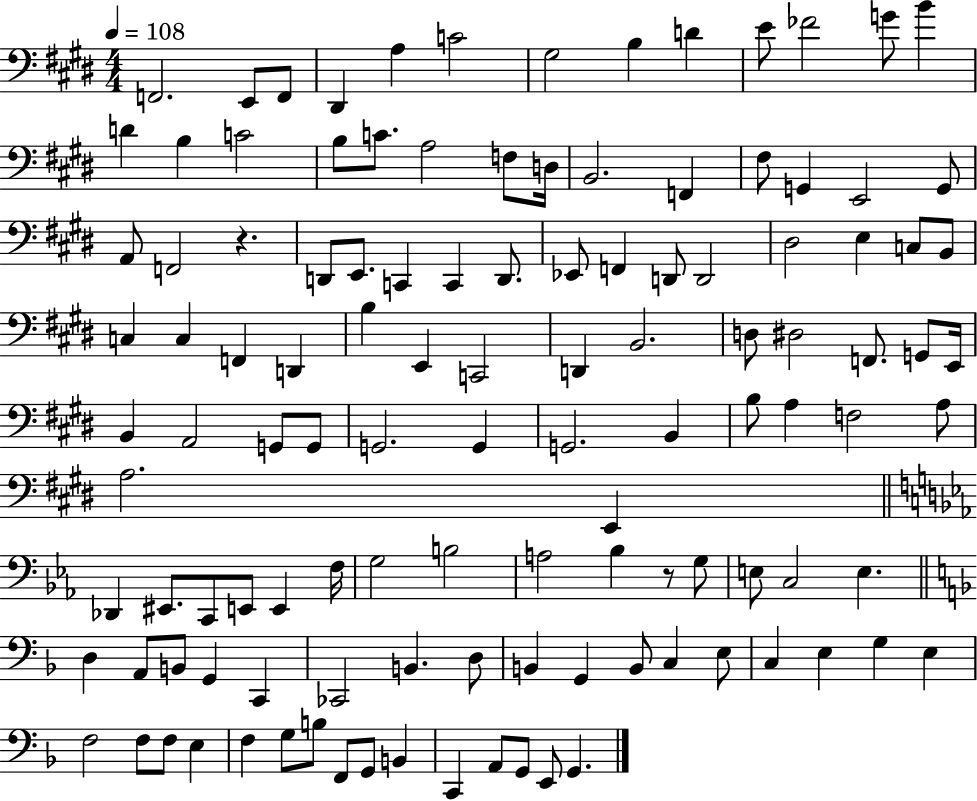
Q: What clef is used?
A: bass